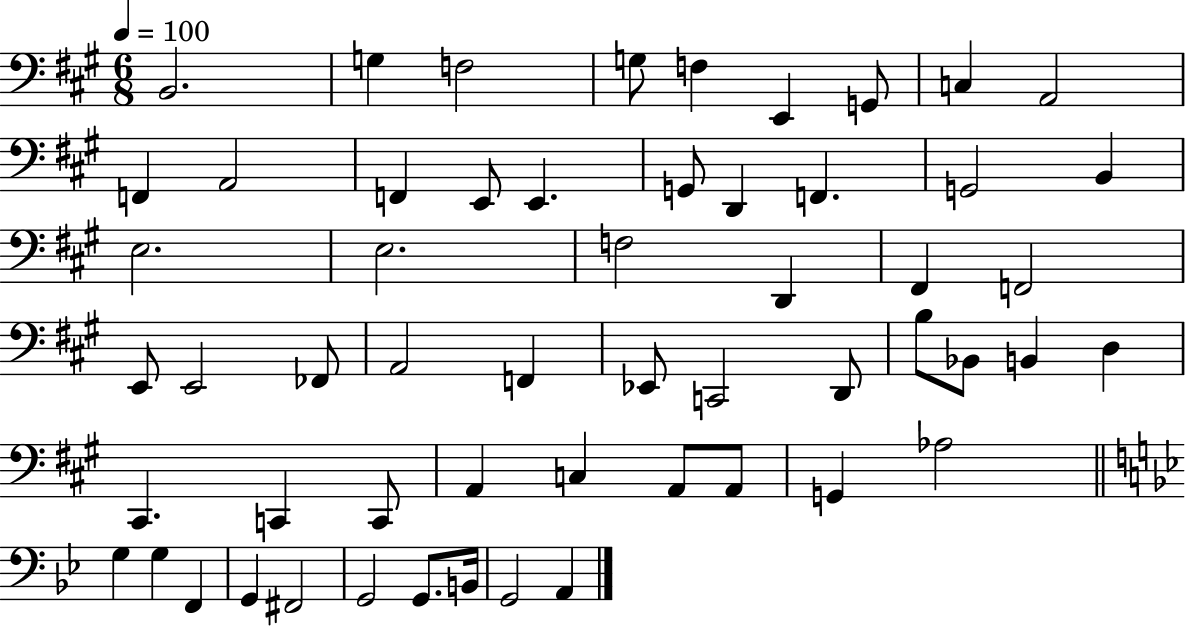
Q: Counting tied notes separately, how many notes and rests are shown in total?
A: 56